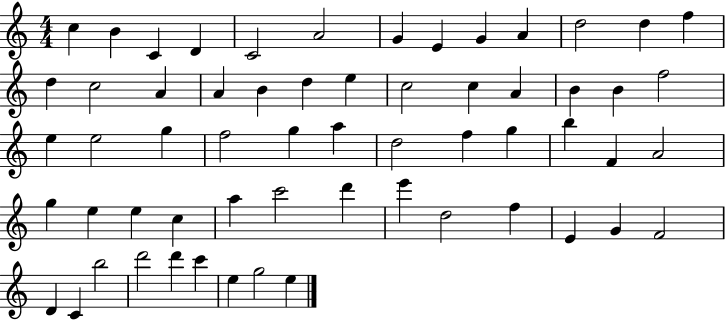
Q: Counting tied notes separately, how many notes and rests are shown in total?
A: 60